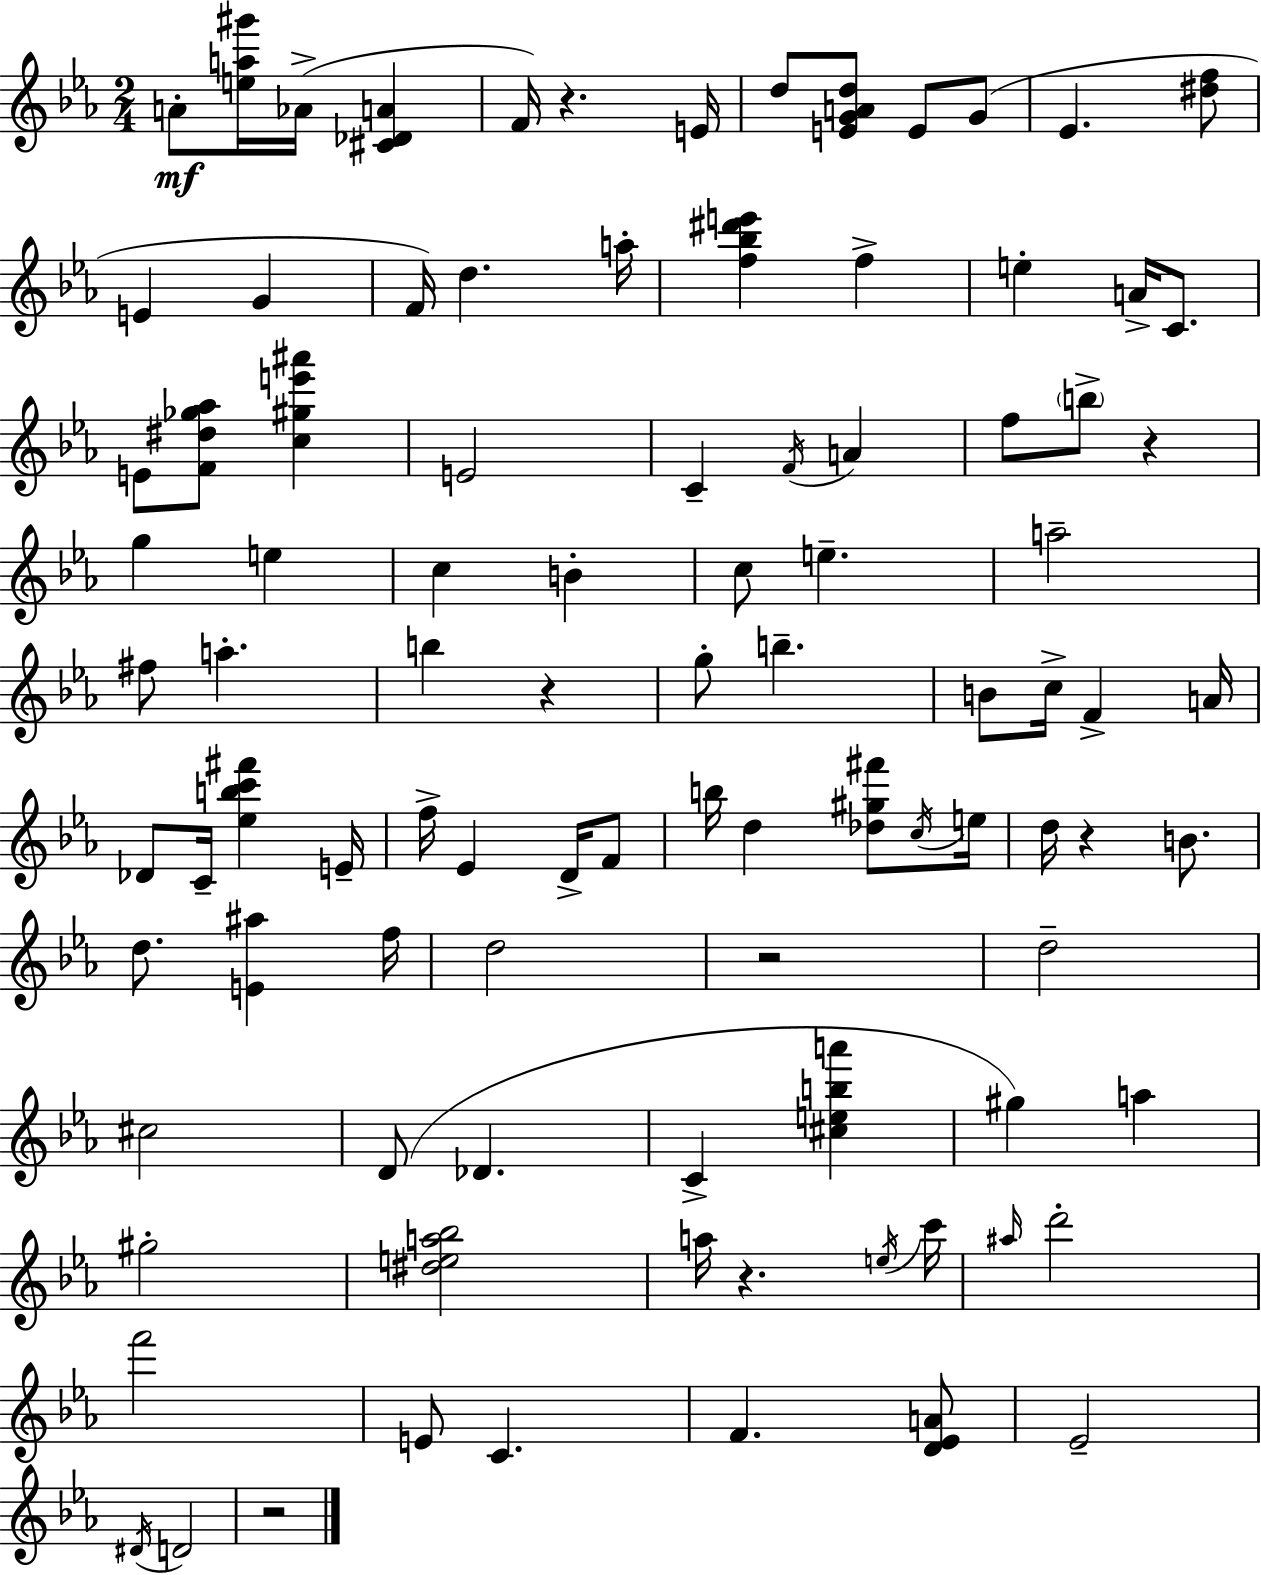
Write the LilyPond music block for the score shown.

{
  \clef treble
  \numericTimeSignature
  \time 2/4
  \key ees \major
  a'8-.\mf <e'' a'' gis'''>16 aes'16->( <cis' des' a'>4 | f'16) r4. e'16 | d''8 <e' g' a' d''>8 e'8 g'8( | ees'4. <dis'' f''>8 | \break e'4 g'4 | f'16) d''4. a''16-. | <f'' bes'' dis''' e'''>4 f''4-> | e''4-. a'16-> c'8. | \break e'8 <f' dis'' ges'' aes''>8 <c'' gis'' e''' ais'''>4 | e'2 | c'4-- \acciaccatura { f'16 } a'4 | f''8 \parenthesize b''8-> r4 | \break g''4 e''4 | c''4 b'4-. | c''8 e''4.-- | a''2-- | \break fis''8 a''4.-. | b''4 r4 | g''8-. b''4.-- | b'8 c''16-> f'4-> a'16 | \break des'8 c'16-- <ees'' b'' c''' fis'''>4 e'16-- | f''16-> ees'4 d'16-> f'8 | b''16 d''4 <des'' gis'' fis'''>8 \acciaccatura { c''16 } e''16 | d''16 r4 b'8. | \break d''8. <e' ais''>4 f''16 | d''2 | r2 | d''2-- | \break cis''2 | d'8( des'4. | c'4-> <cis'' e'' b'' a'''>4 | gis''4) a''4 | \break gis''2-. | <dis'' e'' a'' bes''>2 | a''16 r4. \acciaccatura { e''16 } c'''16 | \grace { ais''16 } d'''2-. | \break f'''2 | e'8 c'4. | f'4. <d' ees' a'>8 | ees'2-- | \break \acciaccatura { dis'16 } d'2 | r2 | \bar "|."
}